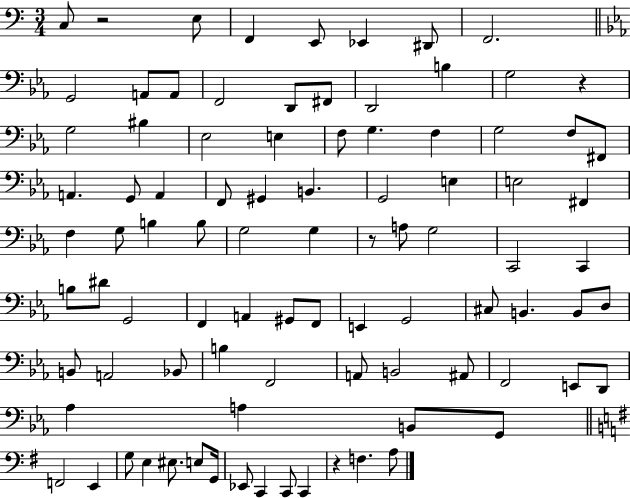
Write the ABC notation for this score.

X:1
T:
M:3/4
L:1/8
K:C clef=bass
C, z4 E, | F,,2 E,, _E,,2 ^D,, | F,,6 ||
K:Eb clef=bass
G,,4 =A,, =A,, | F,,4 D,, ^F,, | D,,4 =B,2 | G,4 z2 |
G,4 ^B,2 | E,4 =E,2 | F, G,3 F,2 | G,4 F, ^F,, |
=A,,3 G,, =A,,2 | F,, ^G,,2 =B,,3 | G,,4 =E,2 | =E,4 ^F,,2 |
F,2 G, =B,2 =B, | G,4 G,2 | z =A, G,4 | C,,4 C,,2 |
=B, ^D G,,4 | F,,2 =A,,2 ^G,, F,, | =E,,2 G,,4 | ^C, =B,,3 =B,, D, |
=B,, =A,,4 _B,, | =B,2 F,,4 | =A,, =B,,4 ^A,, | F,,4 =E,, D,, |
A,2 =A,2 =B,, G,, ||
K:Em clef=bass
=F,,4 E,,2 | G, E,2 ^E,3/2 =E, G,,/2 | _E,, C,,2 C,, C,,2 | z2 =F,3 A, |]